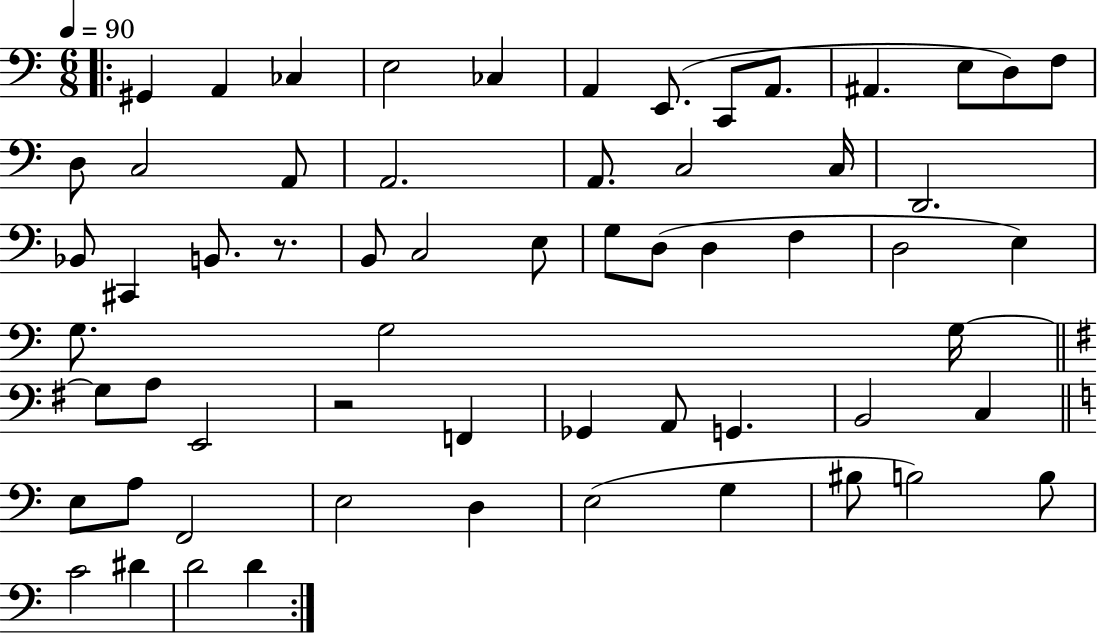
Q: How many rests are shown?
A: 2